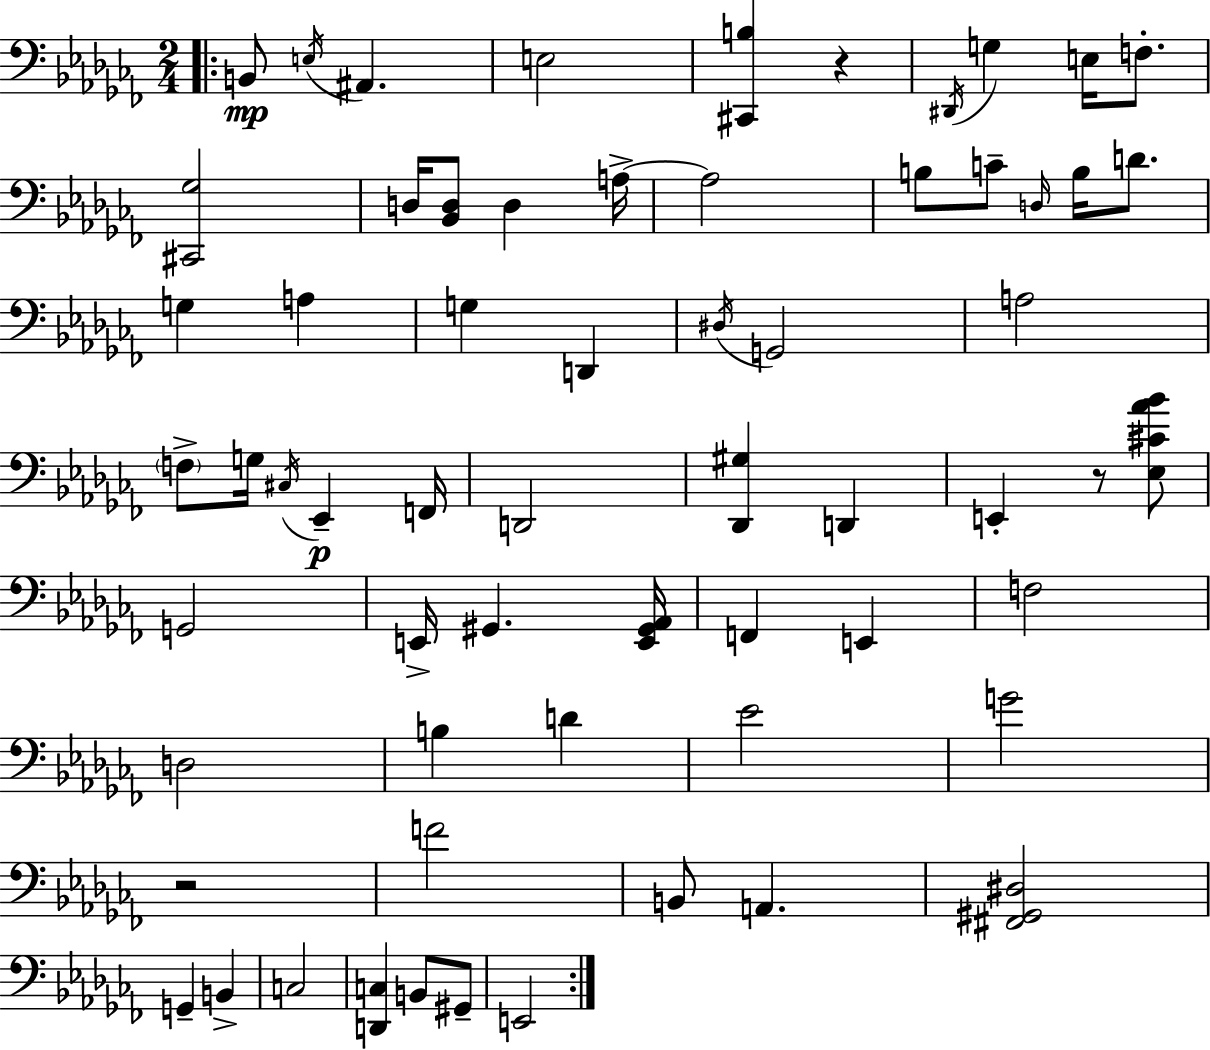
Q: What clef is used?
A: bass